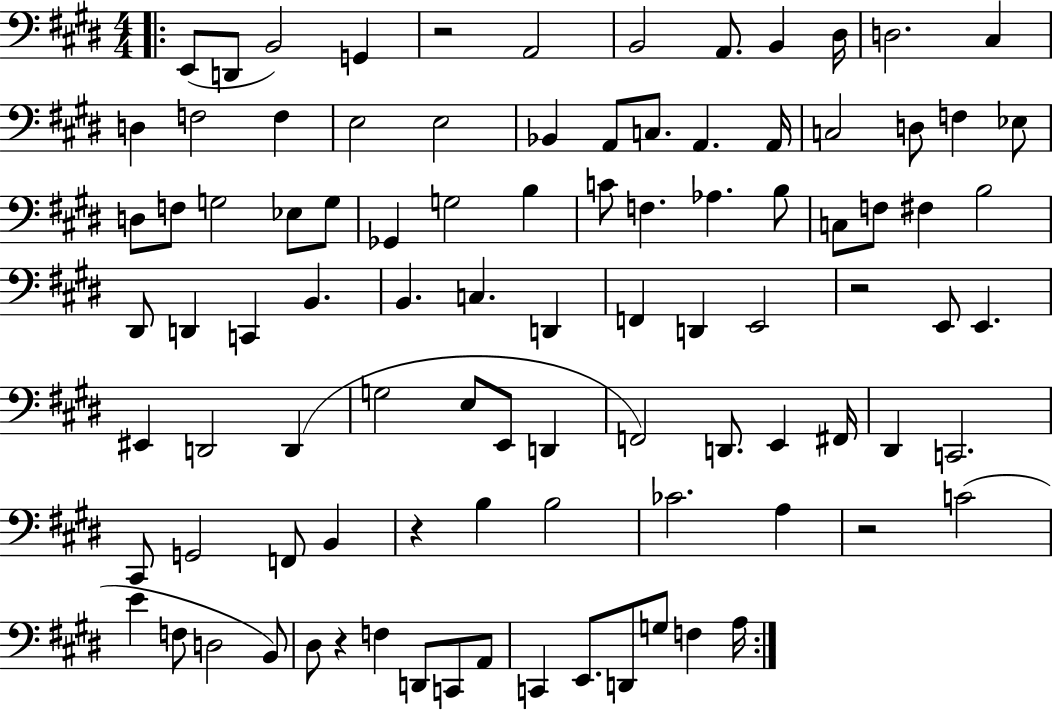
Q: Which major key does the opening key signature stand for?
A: E major